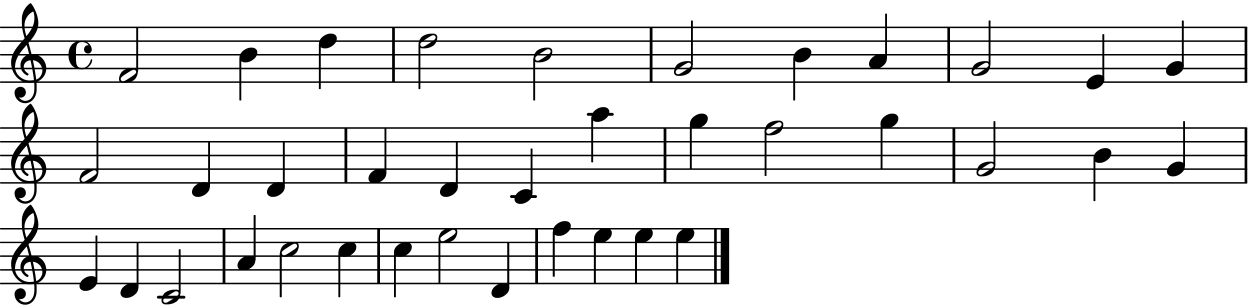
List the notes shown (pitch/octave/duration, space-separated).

F4/h B4/q D5/q D5/h B4/h G4/h B4/q A4/q G4/h E4/q G4/q F4/h D4/q D4/q F4/q D4/q C4/q A5/q G5/q F5/h G5/q G4/h B4/q G4/q E4/q D4/q C4/h A4/q C5/h C5/q C5/q E5/h D4/q F5/q E5/q E5/q E5/q